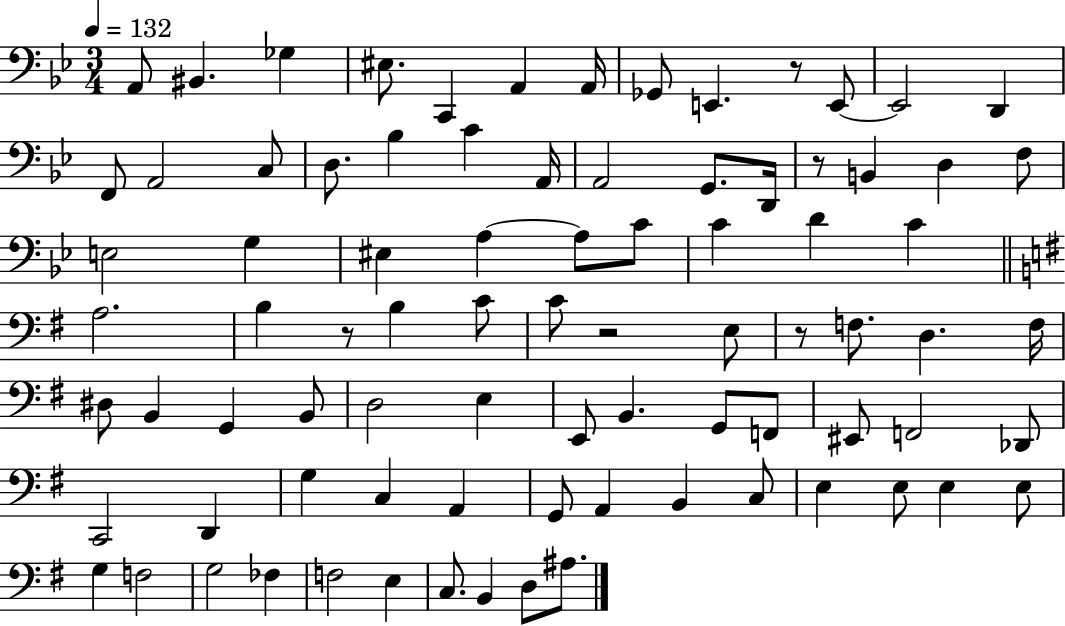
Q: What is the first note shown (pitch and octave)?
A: A2